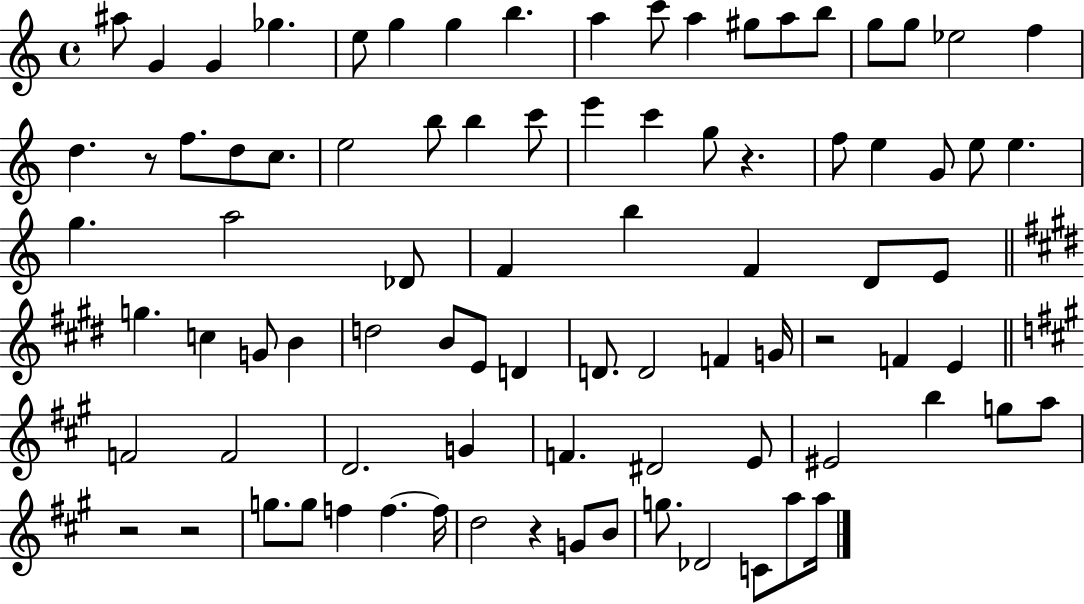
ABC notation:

X:1
T:
M:C
L:1/8
K:C
^a G2 G2 _g3 | e g2 g2 b3 | a2 c' a2 ^g a b | g g _e4 f2 |
d3 z f3/2 d c3/2 | e4 b b2 c' | e'2 c'2 g z3 | f e2 G e e3 |
g3 a4 _D | F2 b2 F2 D E ||
K:E
=g3 =c2 =G B2 | =d4 B E =D2 | =D3/2 =D4 =F2 =G/2 | z4 =F2 E2 ||
K:A
=F4 =F4 | D6 =G2 | =F3 ^D4 E | ^E4 b2 =g a |
z4 z4 | =g3/2 =g =f2 =f3- =f/2 | d4 z2 =G B | =g3/2 _D4 =C a a/2 |]